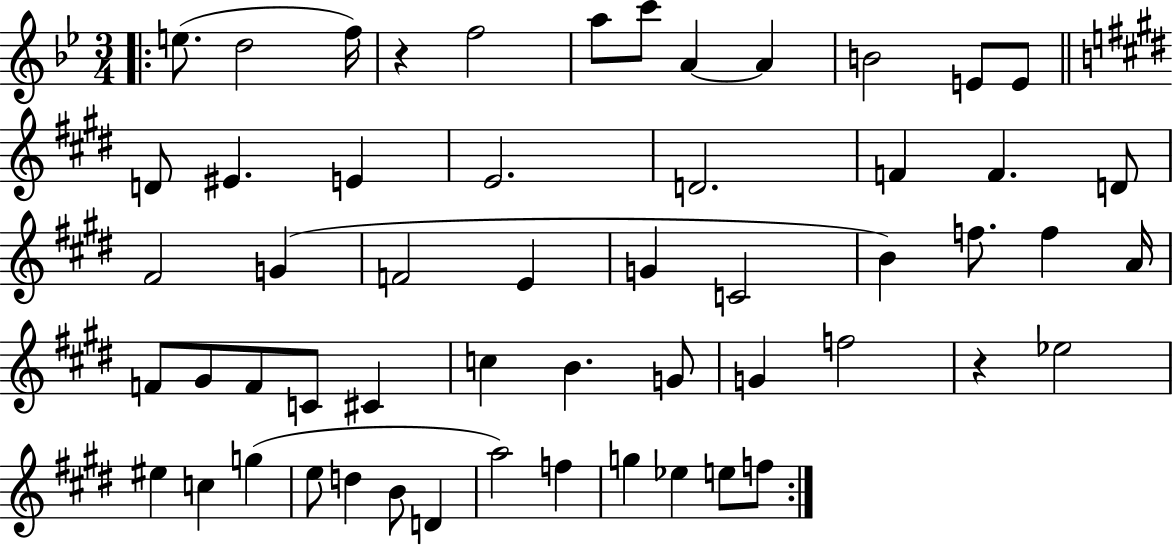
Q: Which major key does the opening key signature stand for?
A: Bb major